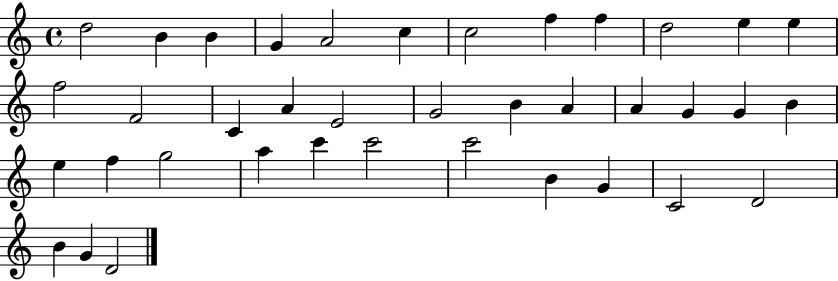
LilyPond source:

{
  \clef treble
  \time 4/4
  \defaultTimeSignature
  \key c \major
  d''2 b'4 b'4 | g'4 a'2 c''4 | c''2 f''4 f''4 | d''2 e''4 e''4 | \break f''2 f'2 | c'4 a'4 e'2 | g'2 b'4 a'4 | a'4 g'4 g'4 b'4 | \break e''4 f''4 g''2 | a''4 c'''4 c'''2 | c'''2 b'4 g'4 | c'2 d'2 | \break b'4 g'4 d'2 | \bar "|."
}